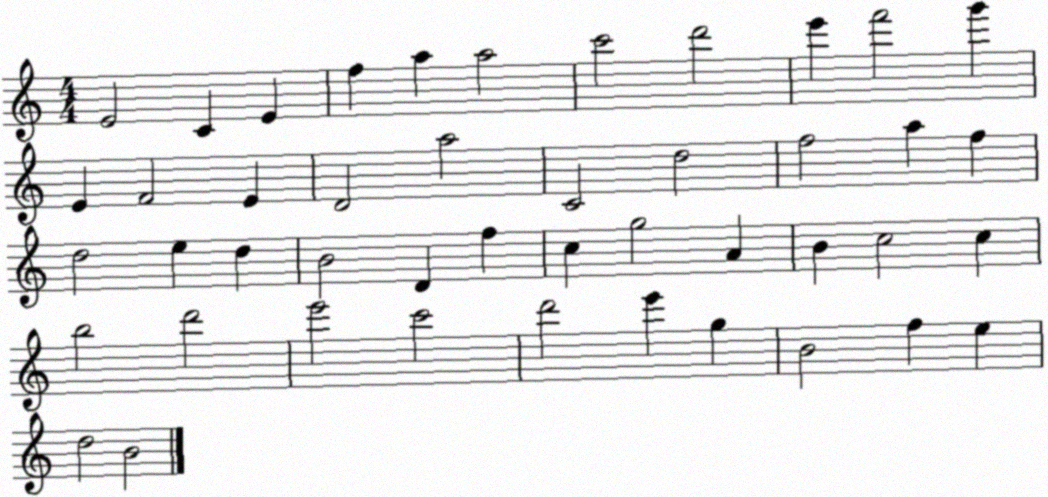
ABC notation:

X:1
T:
M:4/4
L:1/8
K:C
E4 C2 E2 | f2 a2 a4 | c'4 d'4 | e'2 f'4 g'2 |
E2 F4 E2 | D4 a4 | C4 d4 | f4 a2 f2 |
d4 e2 d2 | B4 D2 f2 | c2 g4 A2 | B2 c4 c2 |
b4 d'4 | e'4 c'4 | d'4 e'2 g2 | B4 f2 e2 |
d4 B4 |]